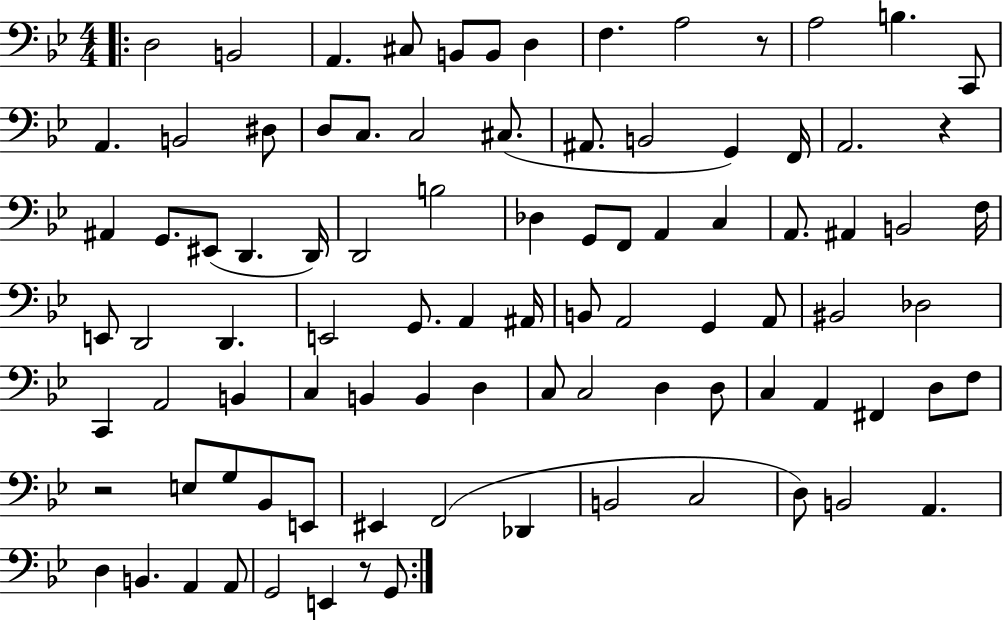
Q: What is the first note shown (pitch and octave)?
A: D3